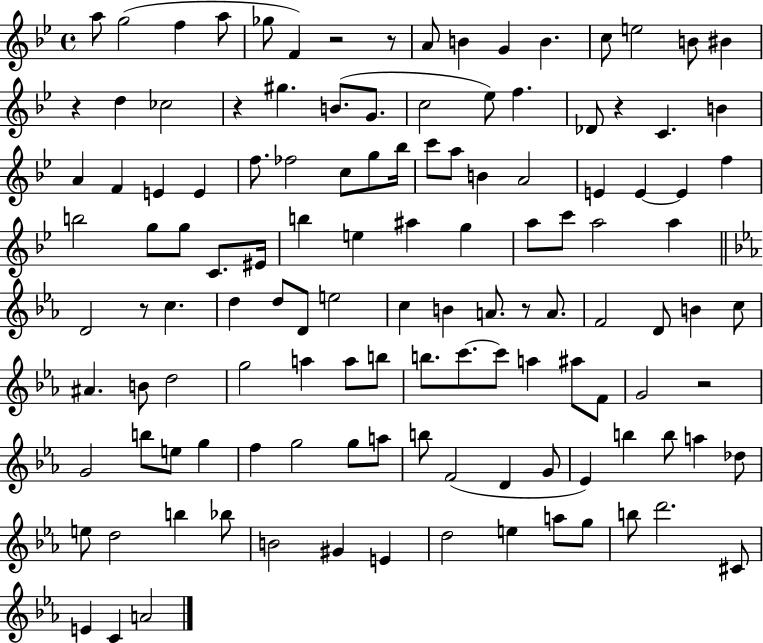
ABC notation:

X:1
T:
M:C
L:1/8
K:Bb
a (g4 f2 a | _g F2) z4 z | A =B2 G2 =B3 | c =e4 =B ^B2 |
z2 d2 _c4 | z2 ^g3 (=B3/2 =G3/2 | c4 e) f3 | _D z2 C3 =B2 |
A2 F2 =E2 =E2 | f3/2 _f4 c g b/2 | c' a =B2 A4 | =E2 =E2- =E2 f2 |
=b4 g g C3/2 ^E/2 | =b2 =e2 ^a2 g2 | a c' a4 a2 ||
K:Eb
D4 z c3 | d2 d D =e4 | c2 =B2 =A3/2 z =A3/2 | F4 D =B2 c |
^A3 =B d4 | g4 =a2 =a =b | =b3/2 c'3/2- c' =a2 ^a F | G4 z4 |
G4 =b =e g2 | f2 g4 g =a | =b (F4 D2 G | E2) =b2 =b =a2 _d |
=e d4 =b2 _b | =B4 ^G2 =E2 | d4 =e2 =a g | =b d'6 ^C |
=E2 C2 =A4 |]